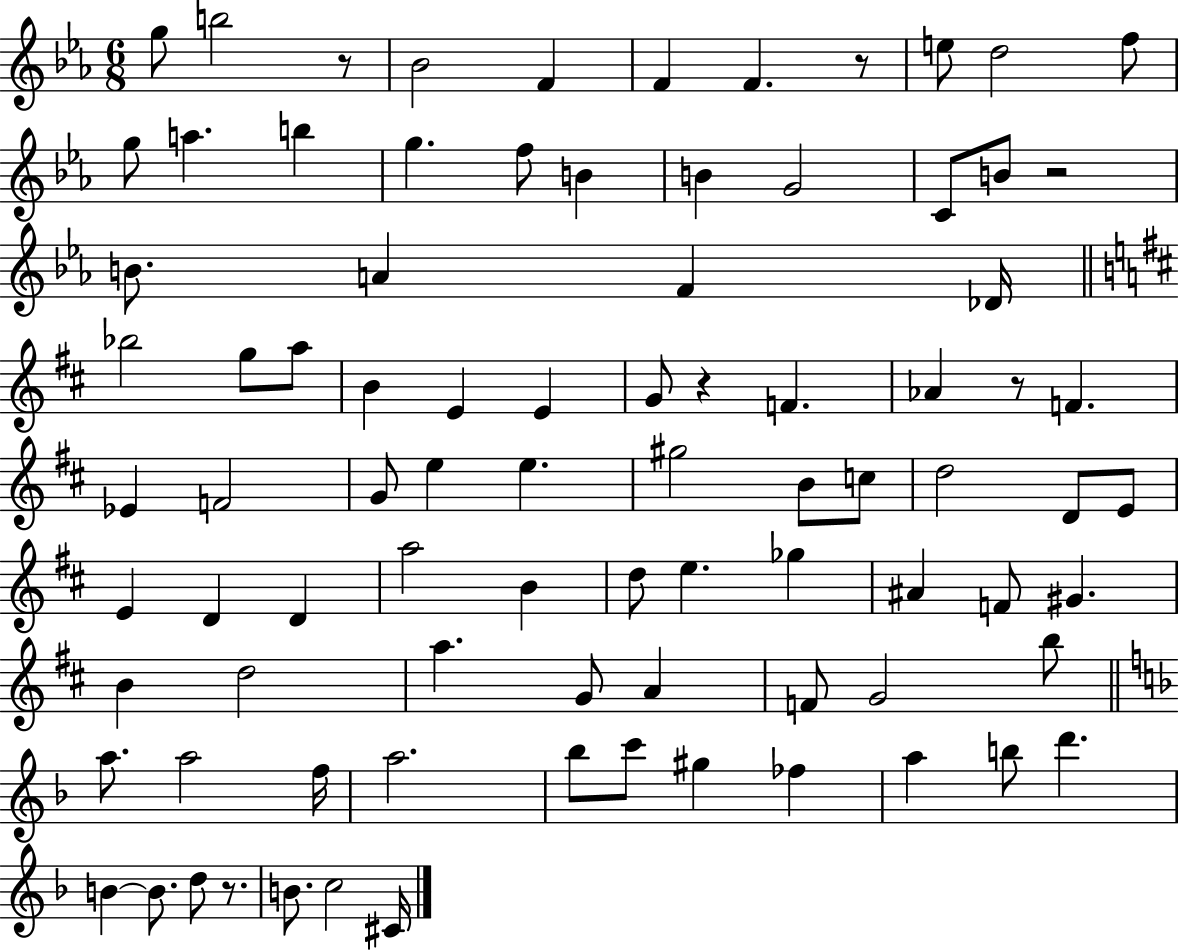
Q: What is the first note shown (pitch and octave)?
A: G5